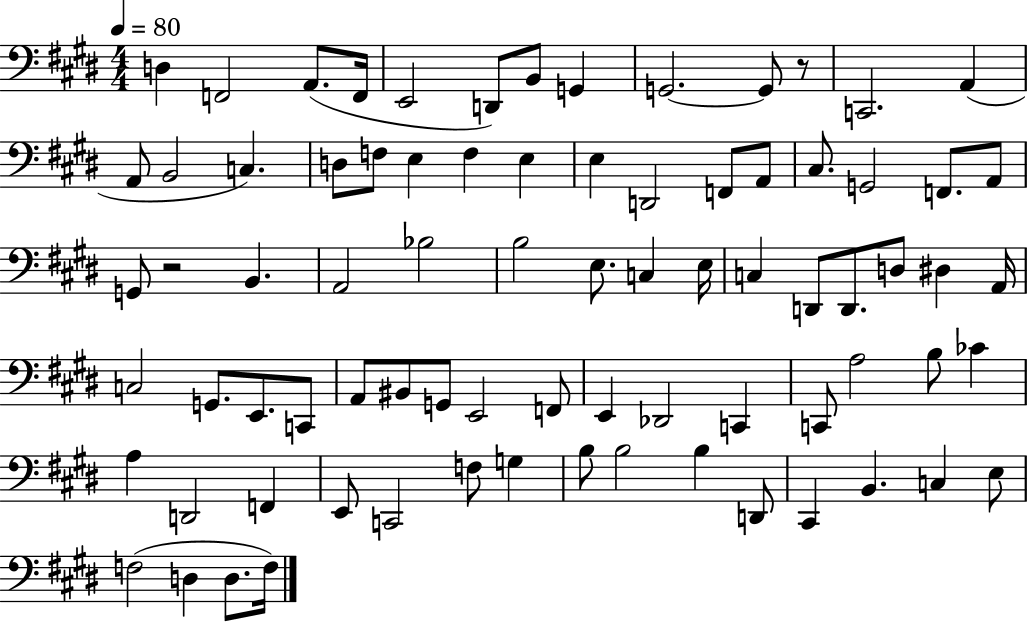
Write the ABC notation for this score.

X:1
T:
M:4/4
L:1/8
Q:1/4=80
K:E clef=bass
=D,2 =F,,4 (A,,3/2 =F,,/2 | E,,4 =D,,) B,, =G,,2 | =G,,6- =G,, z | =C,,6 (A,,2 |
A,, B,,4 =C,3) | =D, =F, E,2 =F,2 E,2 | E,2 =D,,4 =F,, A,, | C,3/2 =G,,4 =F,,3/2 A,, |
=G,, z4 B,,3 | A,,4 _B,4 | B,4 E,3/2 =C,2 E,/2 | =C,2 =D,, =D,,3/2 =D, ^D,2 A,,/2 |
=C,4 =G,,3/2 E,,3/2 =C,, | A,, ^B,, =G,, E,,4 =F,, | E,,2 _D,,4 =C,,2 | =C,, A,4 B, _C2 |
A,2 =D,,4 =F,,2 | E,, =C,,4 =F, =G,2 | B, B,4 B,2 =D,, | C,,2 B,,3 =C,2 E, |
(=F,4 =D,2 =D,3/2 =F,/2) |]